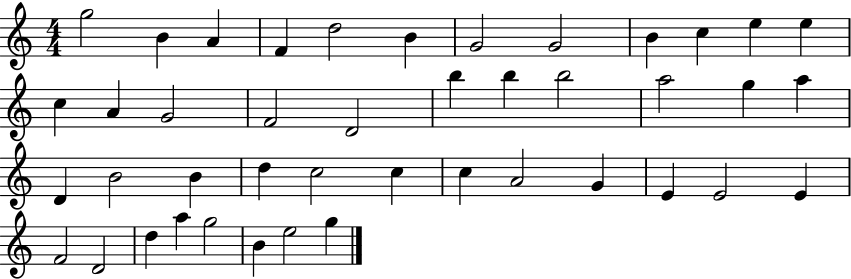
{
  \clef treble
  \numericTimeSignature
  \time 4/4
  \key c \major
  g''2 b'4 a'4 | f'4 d''2 b'4 | g'2 g'2 | b'4 c''4 e''4 e''4 | \break c''4 a'4 g'2 | f'2 d'2 | b''4 b''4 b''2 | a''2 g''4 a''4 | \break d'4 b'2 b'4 | d''4 c''2 c''4 | c''4 a'2 g'4 | e'4 e'2 e'4 | \break f'2 d'2 | d''4 a''4 g''2 | b'4 e''2 g''4 | \bar "|."
}